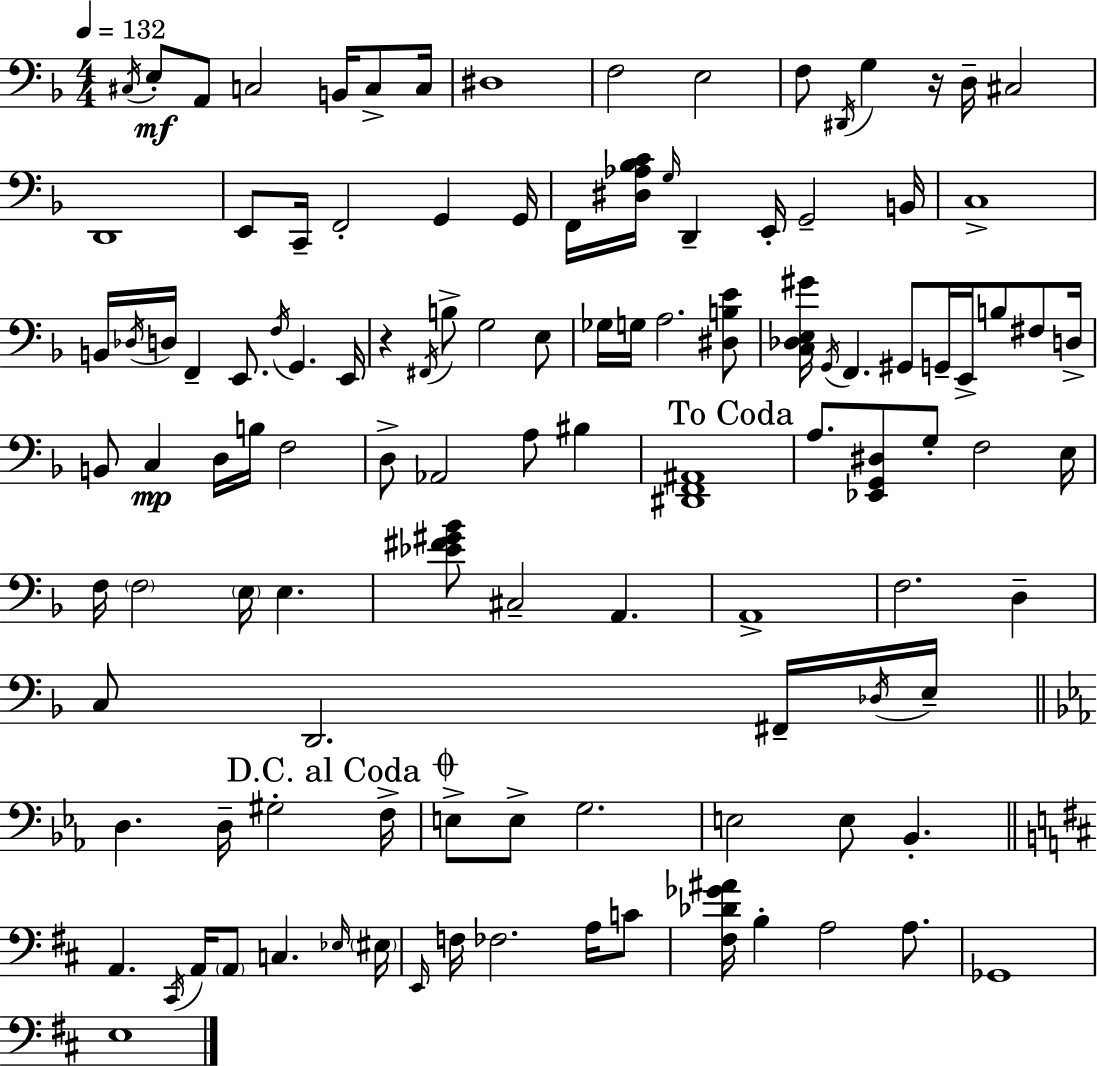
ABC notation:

X:1
T:
M:4/4
L:1/8
Q:1/4=132
K:Dm clef=bass
{/^C,/2} !mf!.E, A,, =C,4 =B,,/2 !accent!=C, =C,/2 | ^D,8 | F,4 E,4 | F, {/^D,,/2} G,2 z/2 !tenuto!=D,/2 ^C,4 |
D,,8 | E,, !tenuto!C,,/2 .F,,4 G,,2 G,,/2 | F,,/2 [^D,_A,B,C]/2 {G,/2} !tenuto!=D,,2 .E,,/2 !tenuto!G,,4 =B,,/2 | !accent!C,8 |
=B,,/2 {/_D,/2} =D,/2 !tenuto!F,,2 E,,3/2 {/F,/2} G,,3 E,,/2 | z2 {/^F,,/2} !accent!=B, G,4 E, | _G,/2 =G,/2 A,6 [^D,=B,E] | [C,_D,E,^G]/2 {/=G,,/2} F,,3 ^G,, !tenuto!=G,,/2 !accent!E,,/2 =B, ^F, !accent!=D,/2 |
=B,, !mp!C,2 D,/2 =B,/2 F,4 | !accent!D, _A,,4 =A, ^B,2 | [^D,,F,,^A,,]8 "^To Coda"| A,3/2 [_E,,G,,^D,] .G, F,4 =E,/2 |
F,/2 F,4 E,/2 E,3 | [_E^F^GB] !tenuto!^C,4 A,,3 | !accent!A,,8 | F,6 !tenuto!D,2 |
C, D,,6 !tenuto!^F,,/2 {/_D,/2} !tenuto!E,/2 ||
K:Eb clef=bass
D,3 !tenuto!D,/2 .^G,4 !accent!F,/2 "^D.C. al Coda"| !coda!!accent!=E, !accent!=E, G,6 | =E,4 =E, .B,,3 ||
K:Bm clef=bass
A,,3 {/C,,/2} A,,/2 A,, =C,3 {_E,/2} ^E,/2 | {E,,/2} =F,/2 _F,6 A,/2 =C | [F,_D_G^A]/2 .B,2 =A,4 =A,3/2 | _G,,8 |
E,8 |]